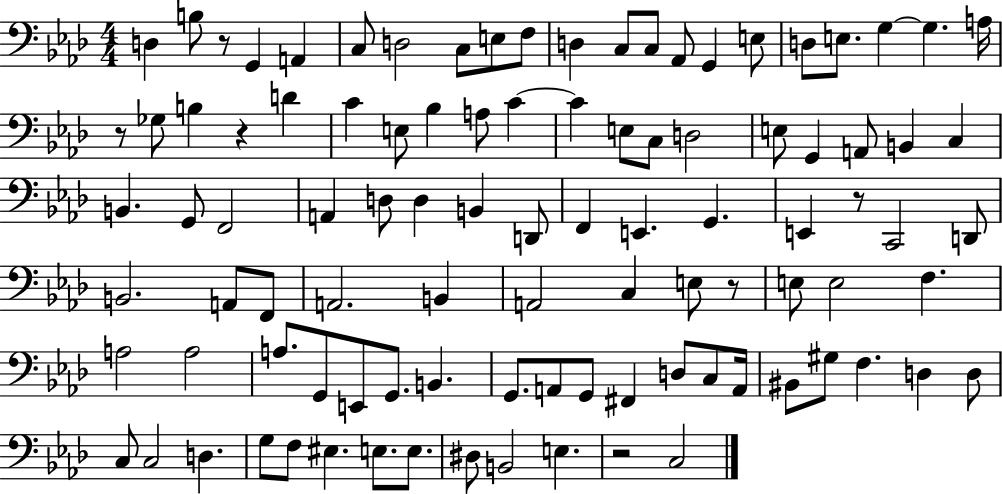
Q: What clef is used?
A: bass